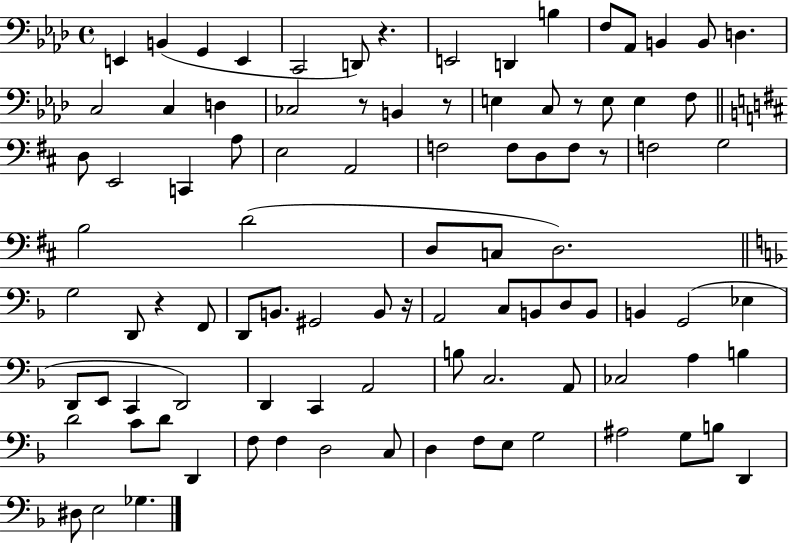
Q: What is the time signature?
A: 4/4